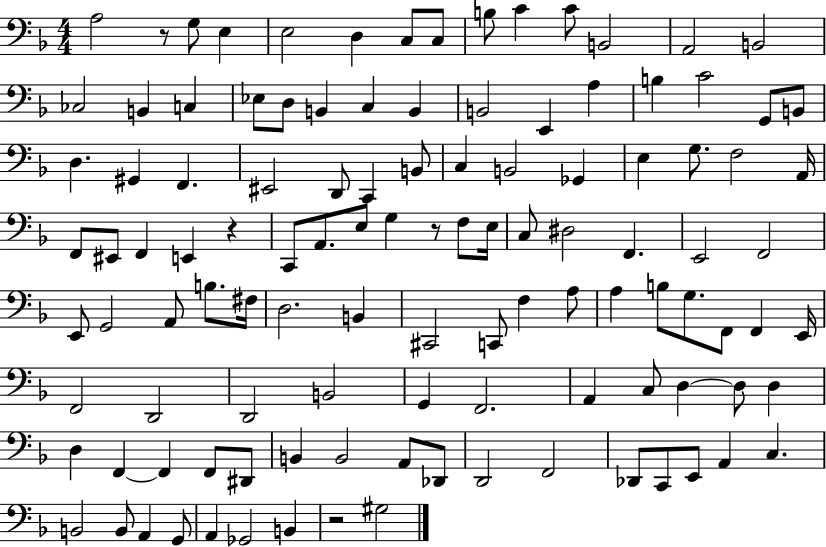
{
  \clef bass
  \numericTimeSignature
  \time 4/4
  \key f \major
  a2 r8 g8 e4 | e2 d4 c8 c8 | b8 c'4 c'8 b,2 | a,2 b,2 | \break ces2 b,4 c4 | ees8 d8 b,4 c4 b,4 | b,2 e,4 a4 | b4 c'2 g,8 b,8 | \break d4. gis,4 f,4. | eis,2 d,8 c,4 b,8 | c4 b,2 ges,4 | e4 g8. f2 a,16 | \break f,8 eis,8 f,4 e,4 r4 | c,8 a,8. e8 g4 r8 f8 e16 | c8 dis2 f,4. | e,2 f,2 | \break e,8 g,2 a,8 b8. fis16 | d2. b,4 | cis,2 c,8 f4 a8 | a4 b8 g8. f,8 f,4 e,16 | \break f,2 d,2 | d,2 b,2 | g,4 f,2. | a,4 c8 d4~ d8 d4 | \break d4 f,4~ f,4 f,8 dis,8 | b,4 b,2 a,8 des,8 | d,2 f,2 | des,8 c,8 e,8 a,4 c4. | \break b,2 b,8 a,4 g,8 | a,4 ges,2 b,4 | r2 gis2 | \bar "|."
}